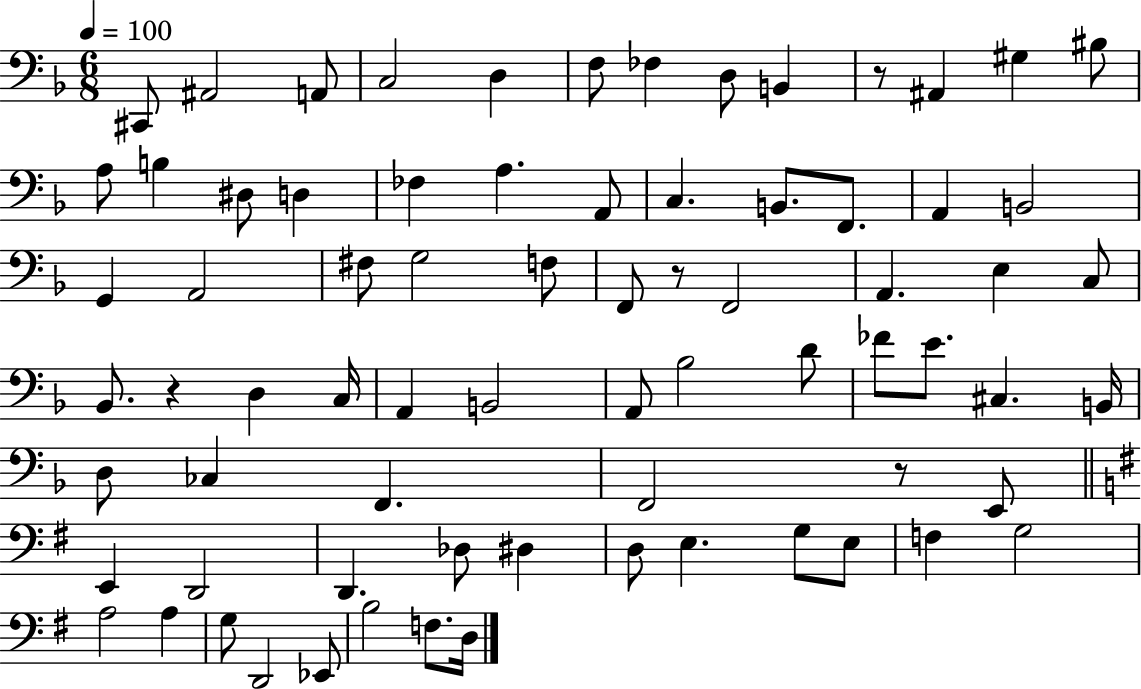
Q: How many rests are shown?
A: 4